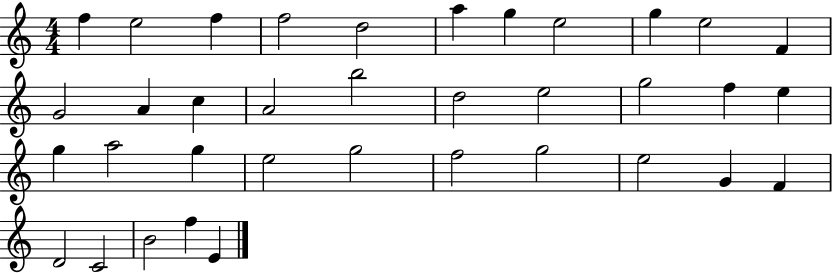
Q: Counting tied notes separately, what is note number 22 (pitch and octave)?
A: G5